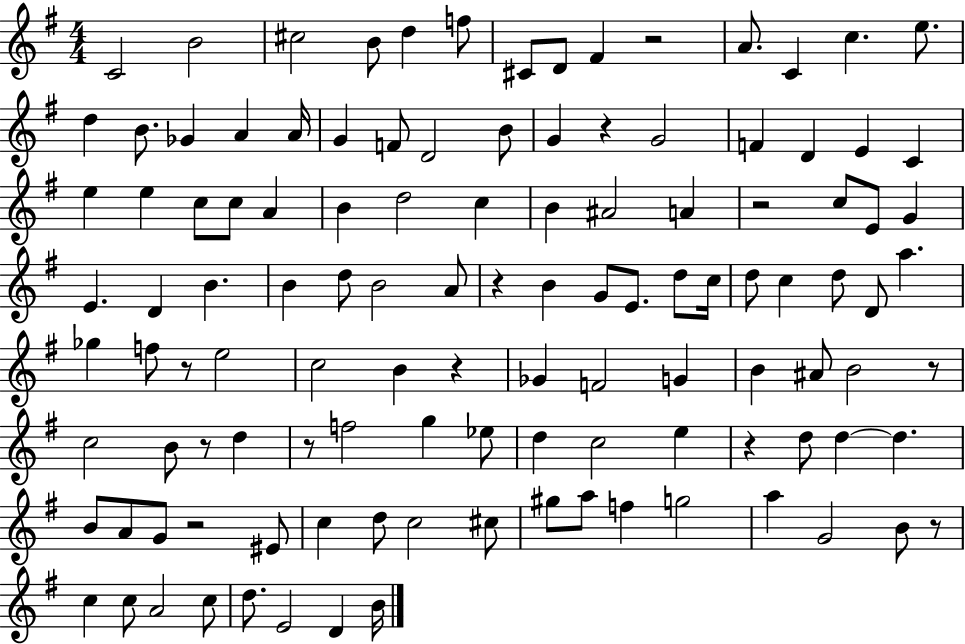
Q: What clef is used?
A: treble